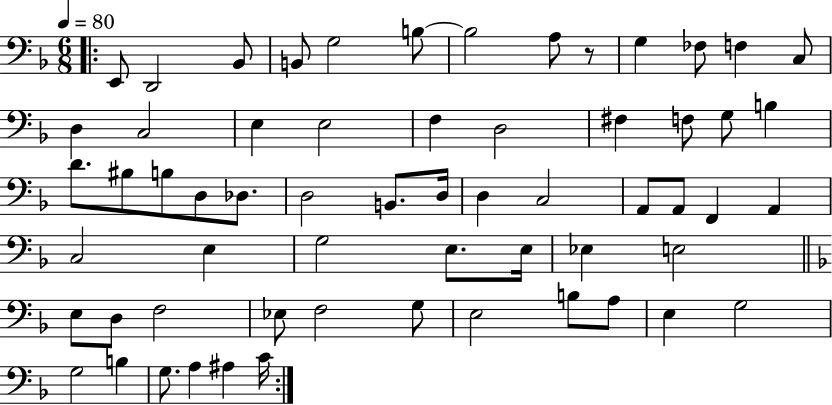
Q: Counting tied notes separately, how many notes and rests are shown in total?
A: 61